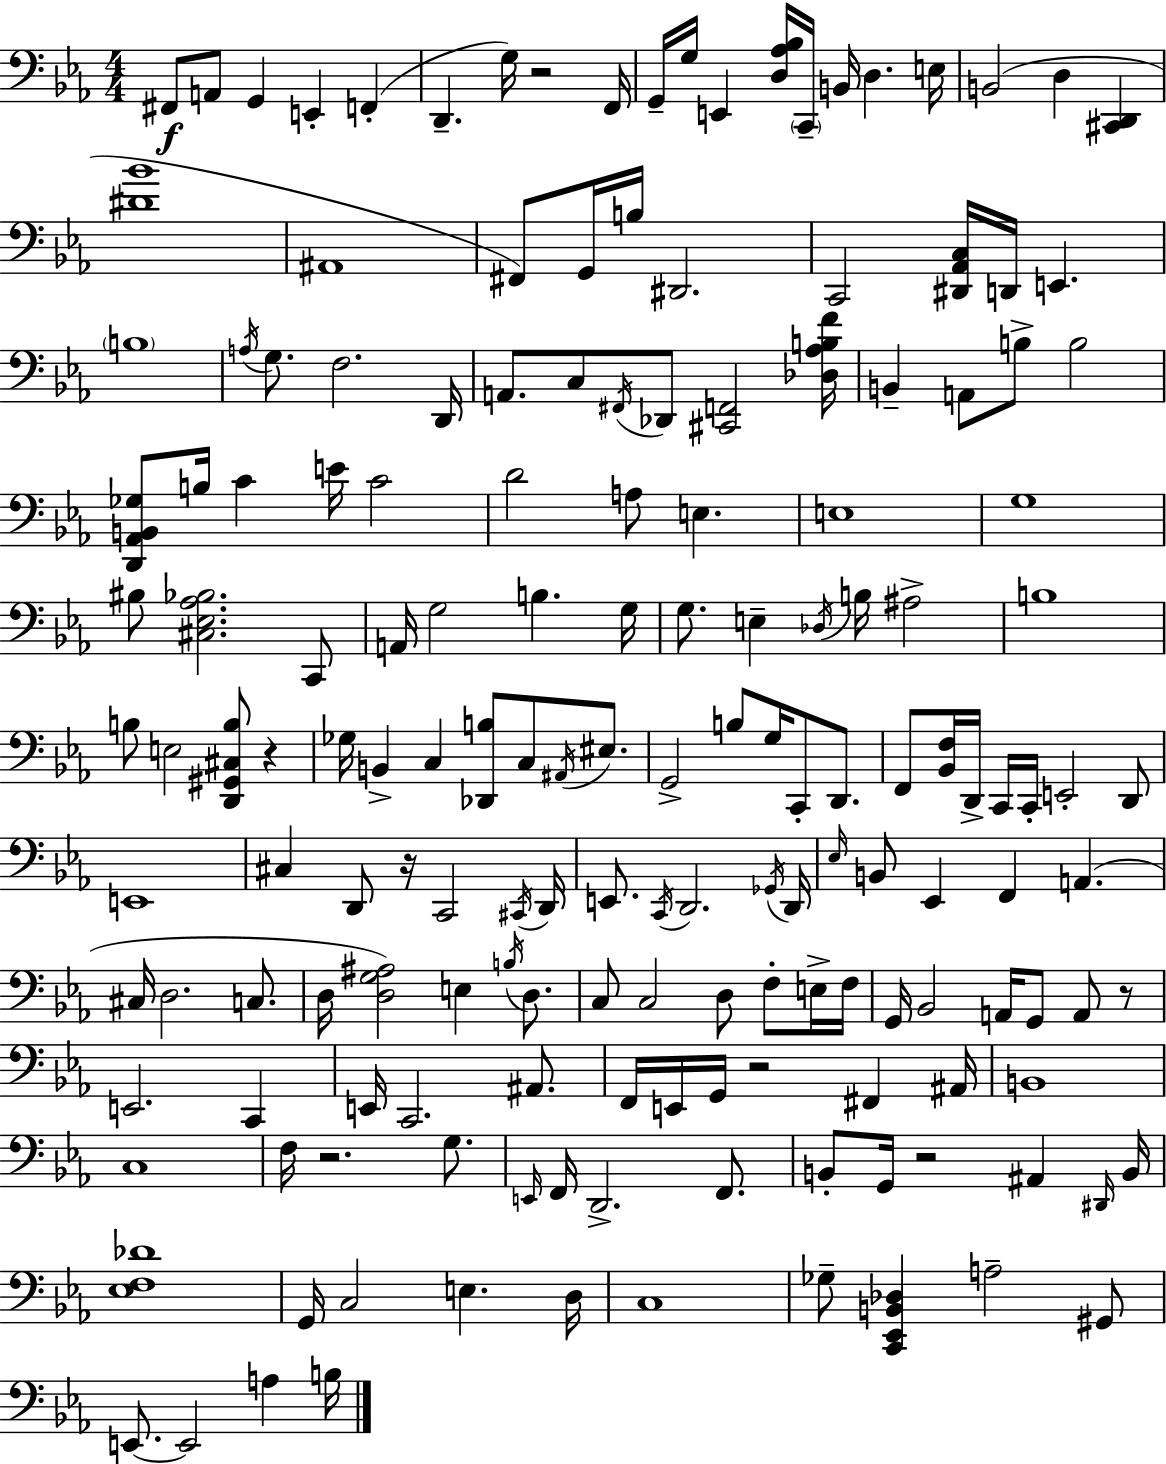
{
  \clef bass
  \numericTimeSignature
  \time 4/4
  \key c \minor
  fis,8\f a,8 g,4 e,4-. f,4-.( | d,4.-- g16) r2 f,16 | g,16-- g16 e,4 <d aes bes>16 \parenthesize c,16-- b,16 d4. e16 | b,2( d4 <cis, d,>4 | \break <dis' bes'>1 | ais,1 | fis,8) g,16 b16 dis,2. | c,2 <dis, aes, c>16 d,16 e,4. | \break \parenthesize b1 | \acciaccatura { a16 } g8. f2. d,16 | a,8. c8 \acciaccatura { fis,16 } des,8 <cis, f,>2 <des aes b f'>16 | b,4-- a,8 b8-> b2 | \break <d, aes, b, ges>8 b16 c'4 e'16 c'2 | d'2 a8 e4. | e1 | g1 | \break bis8 <cis ees aes bes>2. c,8 | a,16 g2 b4. g16 | g8. e4-- \acciaccatura { des16 } b16 ais2-> | b1 | \break b8 e2 <d, gis, cis b>8 r4 | ges16 b,4-> c4 <des, b>8 c8 \acciaccatura { ais,16 } eis8. | g,2-> b8 g16 c,8-. d,8. | f,8 <bes, f>16 d,16-> c,16 c,16-. e,2-. d,8 | \break e,1 | cis4 d,8 r16 c,2 \acciaccatura { cis,16 } d,16 | e,8. \acciaccatura { c,16 } d,2. \acciaccatura { ges,16 } d,16 | \grace { ees16 } b,8 ees,4 f,4 a,4.( | \break cis16 d2. c8. | d16 <d g ais>2) e4 \acciaccatura { b16 } d8. | c8 c2 d8 f8-. e16-> f16 | g,16 bes,2 a,16 g,8 a,8 r8 | \break e,2. c,4 | e,16 c,2. ais,8. | f,16 e,16 g,16 r2 fis,4 ais,16 | b,1 | \break c1 | f16 r2. g8. | \grace { e,16 } f,16 d,2.-> f,8. | b,8-. g,16 r2 ais,4 \grace { dis,16 } b,16 | \break <ees f des'>1 | g,16 c2 e4. d16 | c1 | ges8-- <c, ees, b, des>4 a2-- gis,8 | \break e,8.~ e,2 a4 b16 | \bar "|."
}